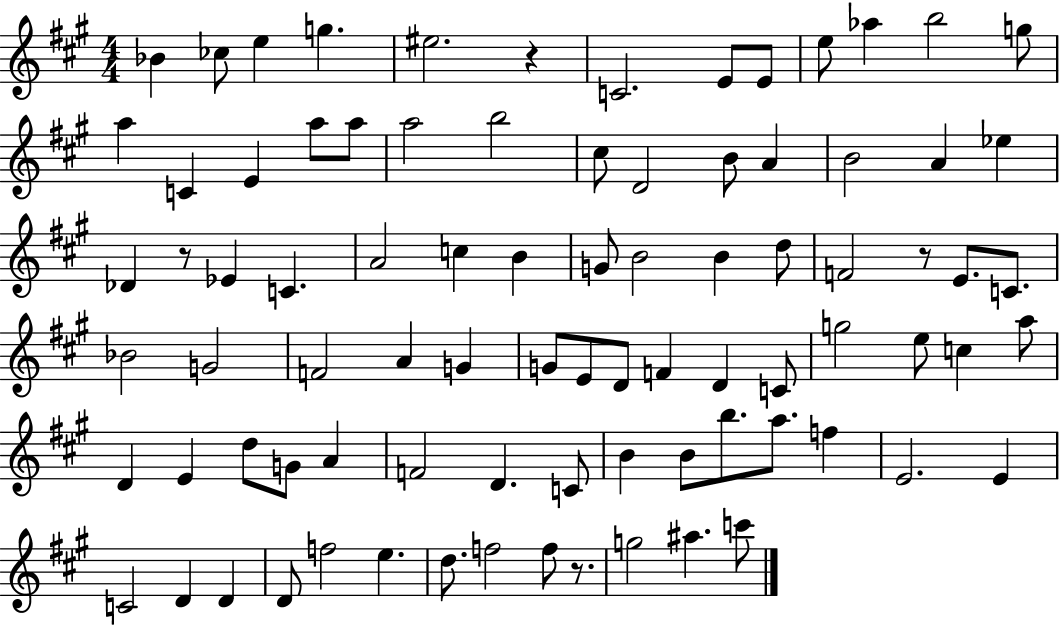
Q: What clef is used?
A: treble